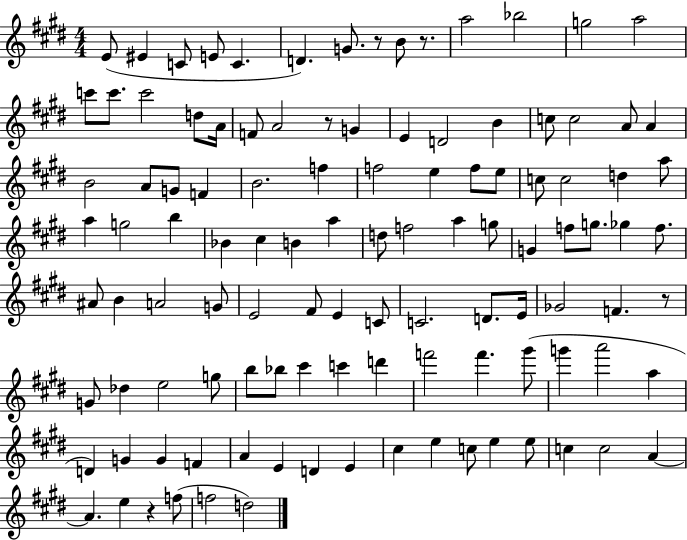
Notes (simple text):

E4/e E#4/q C4/e E4/e C4/q. D4/q. G4/e. R/e B4/e R/e. A5/h Bb5/h G5/h A5/h C6/e C6/e. C6/h D5/e A4/s F4/e A4/h R/e G4/q E4/q D4/h B4/q C5/e C5/h A4/e A4/q B4/h A4/e G4/e F4/q B4/h. F5/q F5/h E5/q F5/e E5/e C5/e C5/h D5/q A5/e A5/q G5/h B5/q Bb4/q C#5/q B4/q A5/q D5/e F5/h A5/q G5/e G4/q F5/e G5/e. Gb5/q F5/e. A#4/e B4/q A4/h G4/e E4/h F#4/e E4/q C4/e C4/h. D4/e. E4/s Gb4/h F4/q. R/e G4/e Db5/q E5/h G5/e B5/e Bb5/e C#6/q C6/q D6/q F6/h F6/q. G#6/e G6/q A6/h A5/q D4/q G4/q G4/q F4/q A4/q E4/q D4/q E4/q C#5/q E5/q C5/e E5/q E5/e C5/q C5/h A4/q A4/q. E5/q R/q F5/e F5/h D5/h